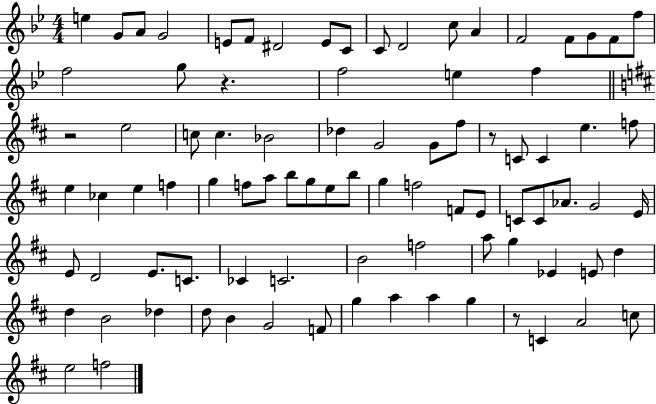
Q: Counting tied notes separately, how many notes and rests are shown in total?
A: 88